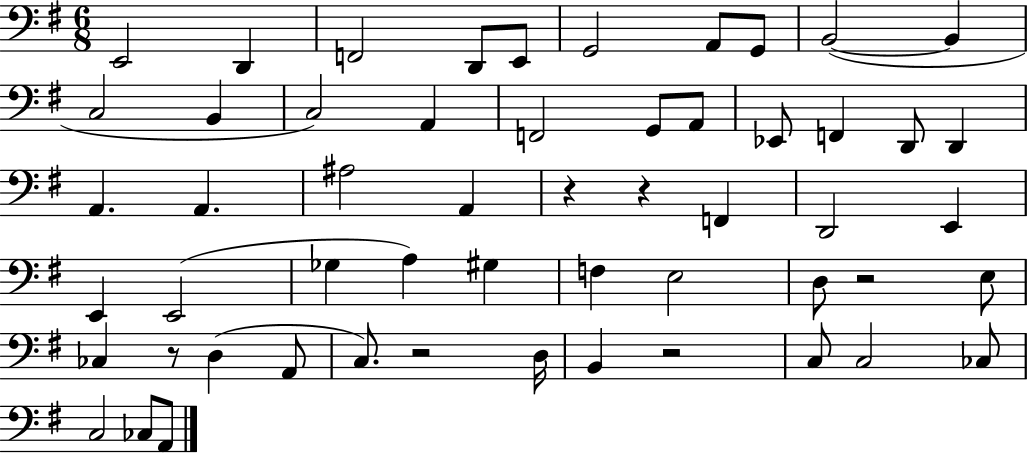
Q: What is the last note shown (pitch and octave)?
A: A2